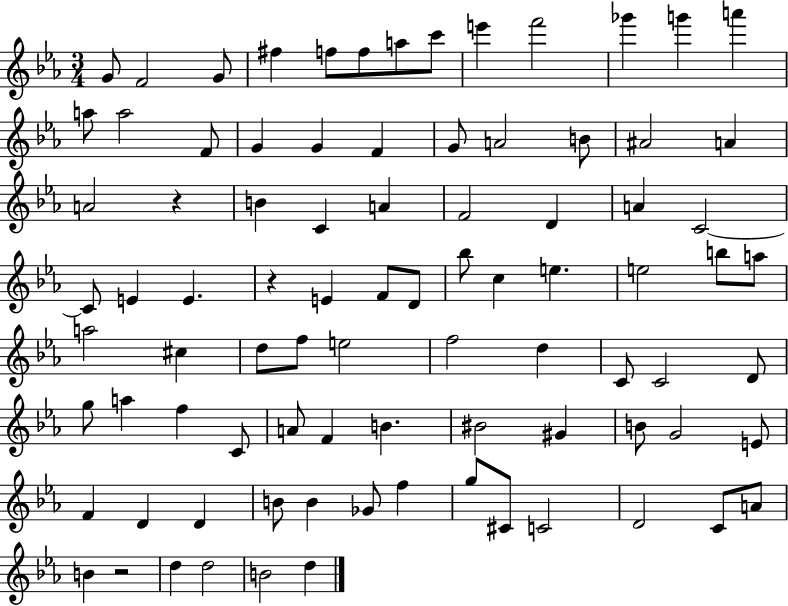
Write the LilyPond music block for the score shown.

{
  \clef treble
  \numericTimeSignature
  \time 3/4
  \key ees \major
  g'8 f'2 g'8 | fis''4 f''8 f''8 a''8 c'''8 | e'''4 f'''2 | ges'''4 g'''4 a'''4 | \break a''8 a''2 f'8 | g'4 g'4 f'4 | g'8 a'2 b'8 | ais'2 a'4 | \break a'2 r4 | b'4 c'4 a'4 | f'2 d'4 | a'4 c'2~ | \break c'8 e'4 e'4. | r4 e'4 f'8 d'8 | bes''8 c''4 e''4. | e''2 b''8 a''8 | \break a''2 cis''4 | d''8 f''8 e''2 | f''2 d''4 | c'8 c'2 d'8 | \break g''8 a''4 f''4 c'8 | a'8 f'4 b'4. | bis'2 gis'4 | b'8 g'2 e'8 | \break f'4 d'4 d'4 | b'8 b'4 ges'8 f''4 | g''8 cis'8 c'2 | d'2 c'8 a'8 | \break b'4 r2 | d''4 d''2 | b'2 d''4 | \bar "|."
}